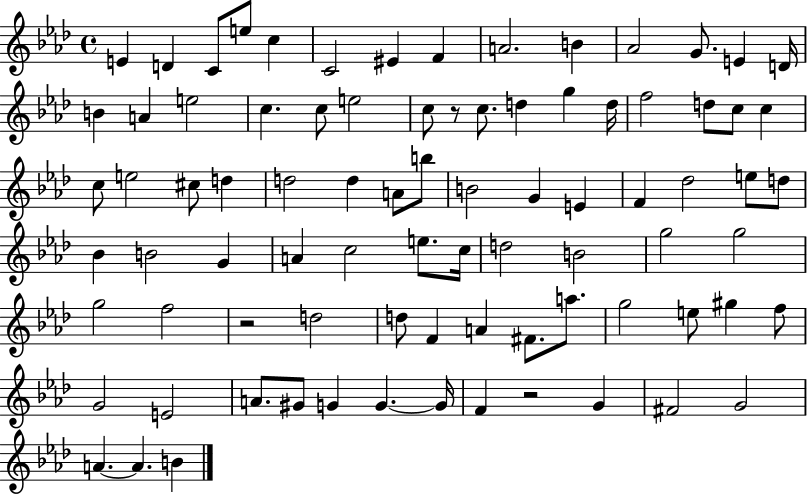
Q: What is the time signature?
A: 4/4